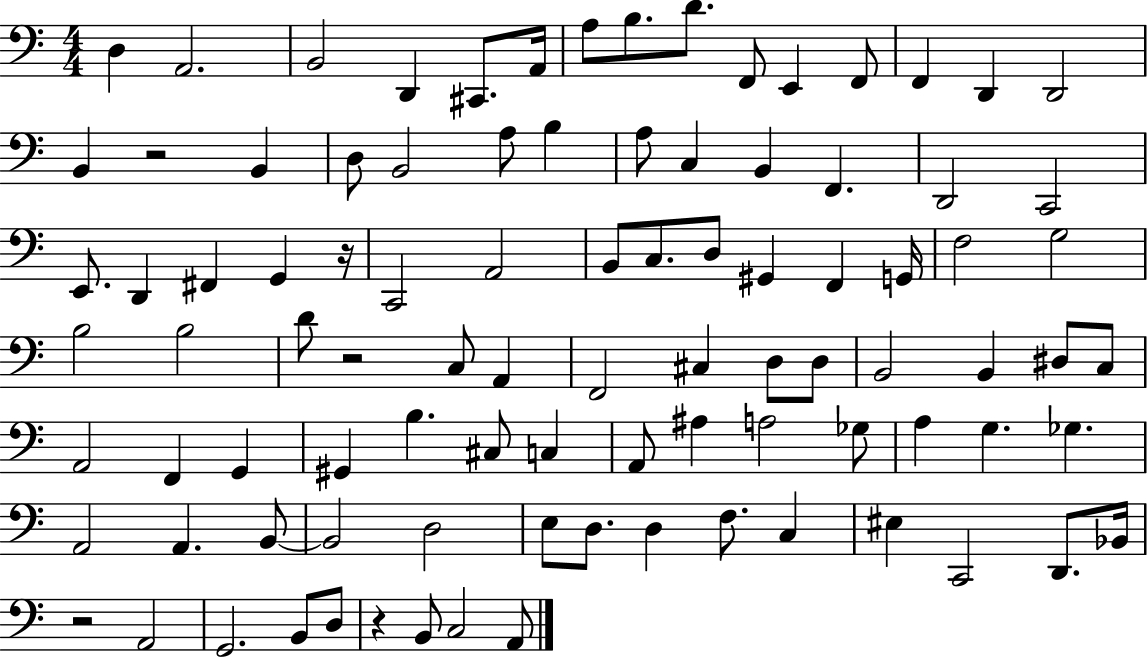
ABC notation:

X:1
T:
M:4/4
L:1/8
K:C clef=bass
D,2 A,,6 | B,,4 D,,2 ^C,,3/2 A,,/2 | A, B,3/2 D3/2 F,, E,,2 F,, | F,,2 D,,2 D,,4 |
B,,2 z4 B,,2 | D, B,,4 A, B,2 | A, C,2 B,,2 F,,3 | D,,4 C,,4 |
E,,3/2 D,,2 ^F,,2 G,,2 z/2 | C,,4 A,,4 | B,, C,3/2 D, ^G,,2 F,,2 =G,,/2 | F,4 G,4 |
B,4 B,4 | D z4 C, A,,2 | F,,4 ^C,2 D, D, | B,,4 B,,2 ^D, C, |
A,,4 F,,2 G,,2 | ^G,,2 B,3 ^C, =C,2 | A,, ^A,2 =A,4 _G, | A,2 G,3 _G,3 |
A,,4 A,,3 B,,- | B,,4 D,4 | E, D,3/2 D,2 F,3/2 C,2 | ^E,2 C,,4 D,,3/2 _B,,/2 |
z4 A,,4 | G,,6 B,, D, | z2 B,, C,4 A,, |]